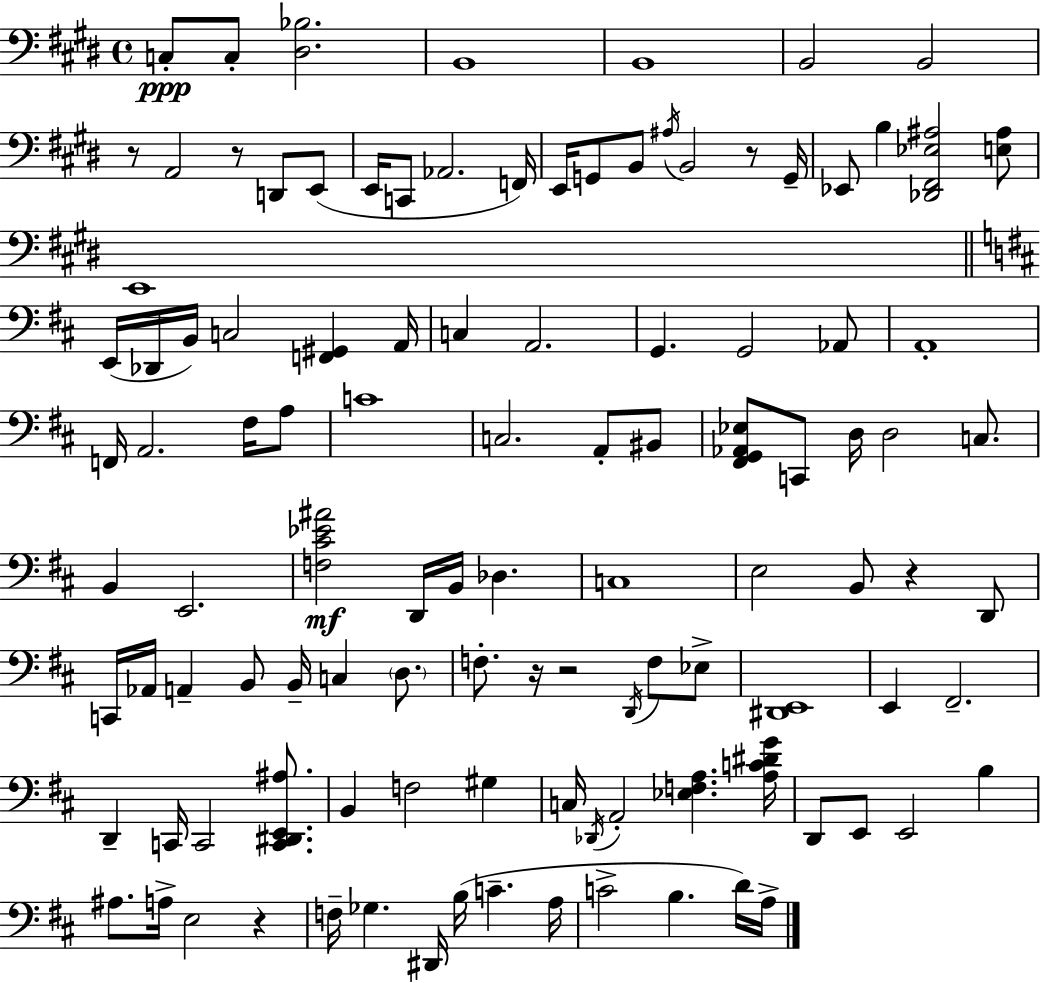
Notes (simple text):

C3/e C3/e [D#3,Bb3]/h. B2/w B2/w B2/h B2/h R/e A2/h R/e D2/e E2/e E2/s C2/e Ab2/h. F2/s E2/s G2/e B2/e {A#3/s} B2/h R/e G2/s Eb2/e B3/q [Db2,F#2,Eb3,A#3]/h [E3,A#3]/e E2/w E2/s Db2/s B2/s C3/h [F2,G#2]/q A2/s C3/q A2/h. G2/q. G2/h Ab2/e A2/w F2/s A2/h. F#3/s A3/e C4/w C3/h. A2/e B#2/e [F#2,G2,Ab2,Eb3]/e C2/e D3/s D3/h C3/e. B2/q E2/h. [F3,C#4,Eb4,A#4]/h D2/s B2/s Db3/q. C3/w E3/h B2/e R/q D2/e C2/s Ab2/s A2/q B2/e B2/s C3/q D3/e. F3/e. R/s R/h {D2/s} F3/e Eb3/e [D#2,E2]/w E2/q F#2/h. D2/q C2/s C2/h [C2,D#2,E2,A#3]/e. B2/q F3/h G#3/q C3/s {Db2/s} A2/h [Eb3,F3,A3]/q. [A3,C4,D#4,G4]/s D2/e E2/e E2/h B3/q A#3/e. A3/s E3/h R/q F3/s Gb3/q. D#2/s B3/s C4/q. A3/s C4/h B3/q. D4/s A3/s